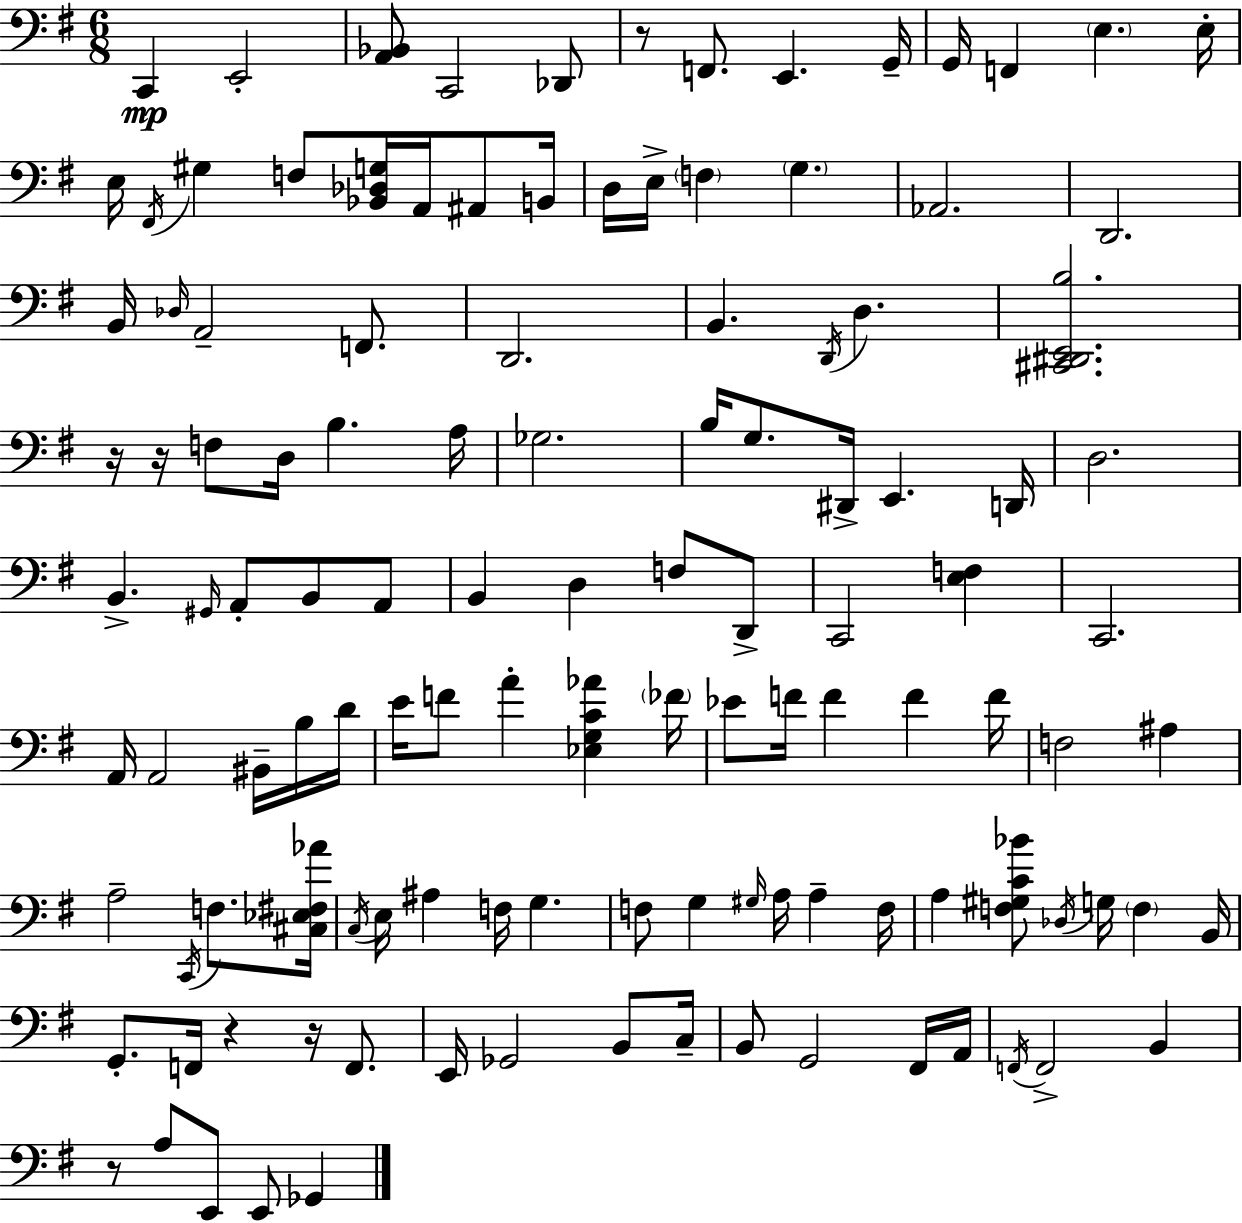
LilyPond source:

{
  \clef bass
  \numericTimeSignature
  \time 6/8
  \key g \major
  c,4\mp e,2-. | <a, bes,>8 c,2 des,8 | r8 f,8. e,4. g,16-- | g,16 f,4 \parenthesize e4. e16-. | \break e16 \acciaccatura { fis,16 } gis4 f8 <bes, des g>16 a,16 ais,8 b,16 | d16 e16-> \parenthesize f4 \parenthesize g4. | aes,2. | d,2. | \break b,16 \grace { des16 } a,2-- f,8. | d,2. | b,4. \acciaccatura { d,16 } d4. | <cis, dis, e, b>2. | \break r16 r16 f8 d16 b4. a16 | ges2. | b16 g8. dis,16-> e,4. d,16 | d2. | \break b,4.-> \grace { gis,16 } a,8-. b,8 a,8 | b,4 d4 f8 d,8-> | c,2 <e f>4 | c,2. | \break a,16 a,2 bis,16-- b16 d'16 | e'16 f'8 a'4-. <ees g c' aes'>4 \parenthesize fes'16 | ees'8 f'16 f'4 f'4 f'16 | f2 ais4 | \break a2-- \acciaccatura { c,16 } f8. <cis ees fis aes'>16 | \acciaccatura { c16 } e16 ais4 f16 g4. | f8 g4 \grace { gis16 } a16 a4-- f16 | a4 <f gis c' bes'>8 \acciaccatura { des16 } g16 \parenthesize f4 b,16 | \break g,8.-. f,16 r4 r16 f,8. | e,16 ges,2 b,8 c16-- | b,8 g,2 fis,16 a,16 | \acciaccatura { f,16 } f,2-> b,4 | \break r8 a8 e,8 e,8 ges,4 | \bar "|."
}